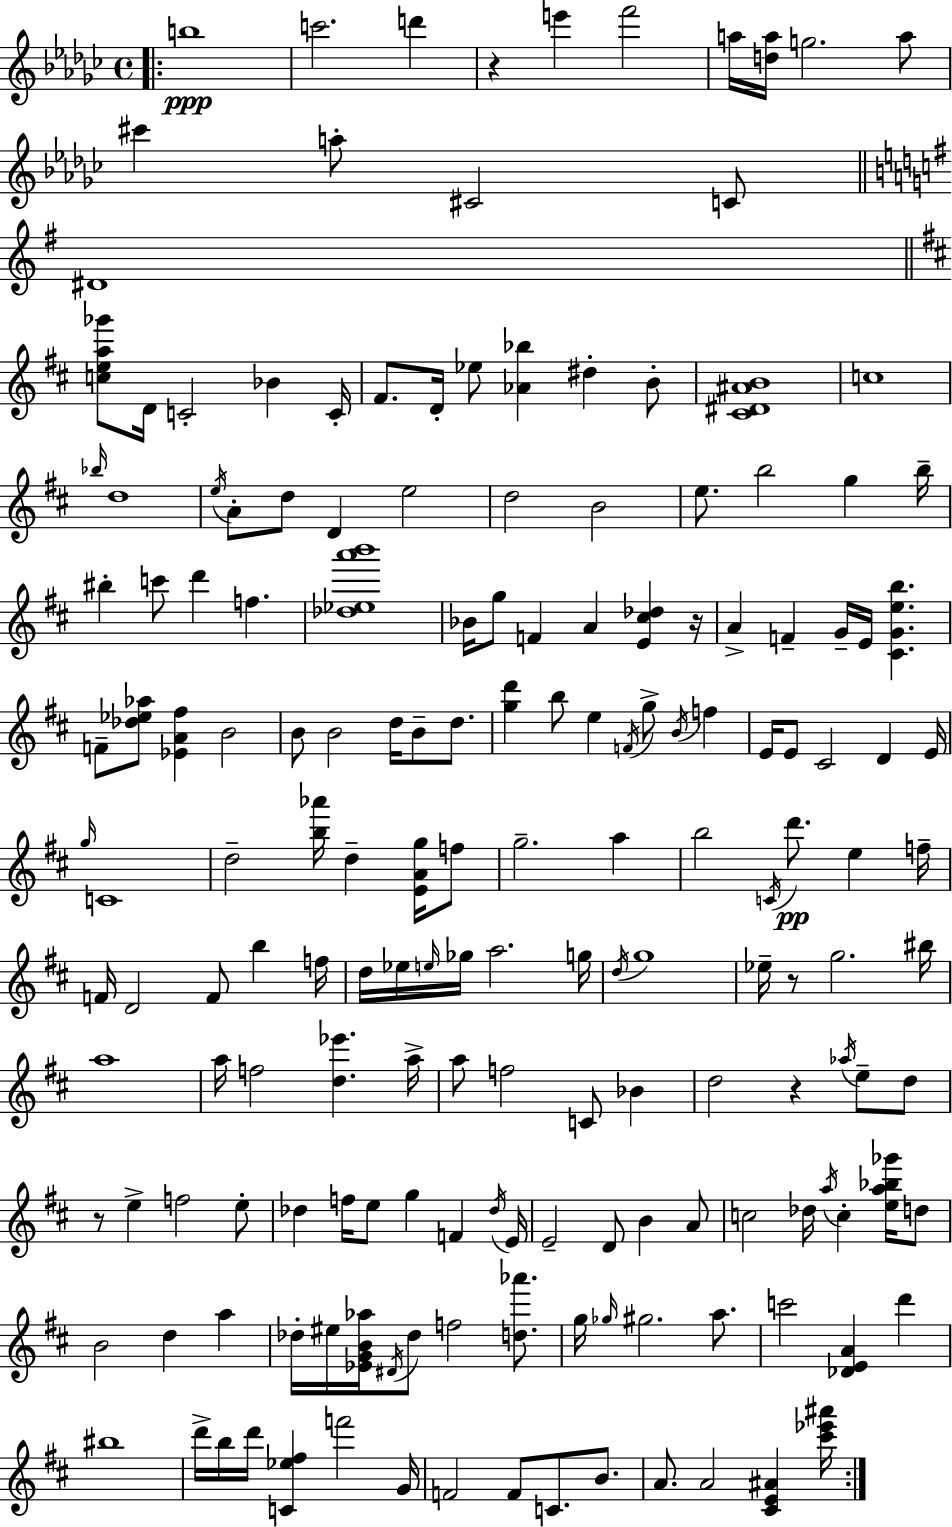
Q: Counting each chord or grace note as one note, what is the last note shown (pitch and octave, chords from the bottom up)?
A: [C#6,Eb6,A#6]